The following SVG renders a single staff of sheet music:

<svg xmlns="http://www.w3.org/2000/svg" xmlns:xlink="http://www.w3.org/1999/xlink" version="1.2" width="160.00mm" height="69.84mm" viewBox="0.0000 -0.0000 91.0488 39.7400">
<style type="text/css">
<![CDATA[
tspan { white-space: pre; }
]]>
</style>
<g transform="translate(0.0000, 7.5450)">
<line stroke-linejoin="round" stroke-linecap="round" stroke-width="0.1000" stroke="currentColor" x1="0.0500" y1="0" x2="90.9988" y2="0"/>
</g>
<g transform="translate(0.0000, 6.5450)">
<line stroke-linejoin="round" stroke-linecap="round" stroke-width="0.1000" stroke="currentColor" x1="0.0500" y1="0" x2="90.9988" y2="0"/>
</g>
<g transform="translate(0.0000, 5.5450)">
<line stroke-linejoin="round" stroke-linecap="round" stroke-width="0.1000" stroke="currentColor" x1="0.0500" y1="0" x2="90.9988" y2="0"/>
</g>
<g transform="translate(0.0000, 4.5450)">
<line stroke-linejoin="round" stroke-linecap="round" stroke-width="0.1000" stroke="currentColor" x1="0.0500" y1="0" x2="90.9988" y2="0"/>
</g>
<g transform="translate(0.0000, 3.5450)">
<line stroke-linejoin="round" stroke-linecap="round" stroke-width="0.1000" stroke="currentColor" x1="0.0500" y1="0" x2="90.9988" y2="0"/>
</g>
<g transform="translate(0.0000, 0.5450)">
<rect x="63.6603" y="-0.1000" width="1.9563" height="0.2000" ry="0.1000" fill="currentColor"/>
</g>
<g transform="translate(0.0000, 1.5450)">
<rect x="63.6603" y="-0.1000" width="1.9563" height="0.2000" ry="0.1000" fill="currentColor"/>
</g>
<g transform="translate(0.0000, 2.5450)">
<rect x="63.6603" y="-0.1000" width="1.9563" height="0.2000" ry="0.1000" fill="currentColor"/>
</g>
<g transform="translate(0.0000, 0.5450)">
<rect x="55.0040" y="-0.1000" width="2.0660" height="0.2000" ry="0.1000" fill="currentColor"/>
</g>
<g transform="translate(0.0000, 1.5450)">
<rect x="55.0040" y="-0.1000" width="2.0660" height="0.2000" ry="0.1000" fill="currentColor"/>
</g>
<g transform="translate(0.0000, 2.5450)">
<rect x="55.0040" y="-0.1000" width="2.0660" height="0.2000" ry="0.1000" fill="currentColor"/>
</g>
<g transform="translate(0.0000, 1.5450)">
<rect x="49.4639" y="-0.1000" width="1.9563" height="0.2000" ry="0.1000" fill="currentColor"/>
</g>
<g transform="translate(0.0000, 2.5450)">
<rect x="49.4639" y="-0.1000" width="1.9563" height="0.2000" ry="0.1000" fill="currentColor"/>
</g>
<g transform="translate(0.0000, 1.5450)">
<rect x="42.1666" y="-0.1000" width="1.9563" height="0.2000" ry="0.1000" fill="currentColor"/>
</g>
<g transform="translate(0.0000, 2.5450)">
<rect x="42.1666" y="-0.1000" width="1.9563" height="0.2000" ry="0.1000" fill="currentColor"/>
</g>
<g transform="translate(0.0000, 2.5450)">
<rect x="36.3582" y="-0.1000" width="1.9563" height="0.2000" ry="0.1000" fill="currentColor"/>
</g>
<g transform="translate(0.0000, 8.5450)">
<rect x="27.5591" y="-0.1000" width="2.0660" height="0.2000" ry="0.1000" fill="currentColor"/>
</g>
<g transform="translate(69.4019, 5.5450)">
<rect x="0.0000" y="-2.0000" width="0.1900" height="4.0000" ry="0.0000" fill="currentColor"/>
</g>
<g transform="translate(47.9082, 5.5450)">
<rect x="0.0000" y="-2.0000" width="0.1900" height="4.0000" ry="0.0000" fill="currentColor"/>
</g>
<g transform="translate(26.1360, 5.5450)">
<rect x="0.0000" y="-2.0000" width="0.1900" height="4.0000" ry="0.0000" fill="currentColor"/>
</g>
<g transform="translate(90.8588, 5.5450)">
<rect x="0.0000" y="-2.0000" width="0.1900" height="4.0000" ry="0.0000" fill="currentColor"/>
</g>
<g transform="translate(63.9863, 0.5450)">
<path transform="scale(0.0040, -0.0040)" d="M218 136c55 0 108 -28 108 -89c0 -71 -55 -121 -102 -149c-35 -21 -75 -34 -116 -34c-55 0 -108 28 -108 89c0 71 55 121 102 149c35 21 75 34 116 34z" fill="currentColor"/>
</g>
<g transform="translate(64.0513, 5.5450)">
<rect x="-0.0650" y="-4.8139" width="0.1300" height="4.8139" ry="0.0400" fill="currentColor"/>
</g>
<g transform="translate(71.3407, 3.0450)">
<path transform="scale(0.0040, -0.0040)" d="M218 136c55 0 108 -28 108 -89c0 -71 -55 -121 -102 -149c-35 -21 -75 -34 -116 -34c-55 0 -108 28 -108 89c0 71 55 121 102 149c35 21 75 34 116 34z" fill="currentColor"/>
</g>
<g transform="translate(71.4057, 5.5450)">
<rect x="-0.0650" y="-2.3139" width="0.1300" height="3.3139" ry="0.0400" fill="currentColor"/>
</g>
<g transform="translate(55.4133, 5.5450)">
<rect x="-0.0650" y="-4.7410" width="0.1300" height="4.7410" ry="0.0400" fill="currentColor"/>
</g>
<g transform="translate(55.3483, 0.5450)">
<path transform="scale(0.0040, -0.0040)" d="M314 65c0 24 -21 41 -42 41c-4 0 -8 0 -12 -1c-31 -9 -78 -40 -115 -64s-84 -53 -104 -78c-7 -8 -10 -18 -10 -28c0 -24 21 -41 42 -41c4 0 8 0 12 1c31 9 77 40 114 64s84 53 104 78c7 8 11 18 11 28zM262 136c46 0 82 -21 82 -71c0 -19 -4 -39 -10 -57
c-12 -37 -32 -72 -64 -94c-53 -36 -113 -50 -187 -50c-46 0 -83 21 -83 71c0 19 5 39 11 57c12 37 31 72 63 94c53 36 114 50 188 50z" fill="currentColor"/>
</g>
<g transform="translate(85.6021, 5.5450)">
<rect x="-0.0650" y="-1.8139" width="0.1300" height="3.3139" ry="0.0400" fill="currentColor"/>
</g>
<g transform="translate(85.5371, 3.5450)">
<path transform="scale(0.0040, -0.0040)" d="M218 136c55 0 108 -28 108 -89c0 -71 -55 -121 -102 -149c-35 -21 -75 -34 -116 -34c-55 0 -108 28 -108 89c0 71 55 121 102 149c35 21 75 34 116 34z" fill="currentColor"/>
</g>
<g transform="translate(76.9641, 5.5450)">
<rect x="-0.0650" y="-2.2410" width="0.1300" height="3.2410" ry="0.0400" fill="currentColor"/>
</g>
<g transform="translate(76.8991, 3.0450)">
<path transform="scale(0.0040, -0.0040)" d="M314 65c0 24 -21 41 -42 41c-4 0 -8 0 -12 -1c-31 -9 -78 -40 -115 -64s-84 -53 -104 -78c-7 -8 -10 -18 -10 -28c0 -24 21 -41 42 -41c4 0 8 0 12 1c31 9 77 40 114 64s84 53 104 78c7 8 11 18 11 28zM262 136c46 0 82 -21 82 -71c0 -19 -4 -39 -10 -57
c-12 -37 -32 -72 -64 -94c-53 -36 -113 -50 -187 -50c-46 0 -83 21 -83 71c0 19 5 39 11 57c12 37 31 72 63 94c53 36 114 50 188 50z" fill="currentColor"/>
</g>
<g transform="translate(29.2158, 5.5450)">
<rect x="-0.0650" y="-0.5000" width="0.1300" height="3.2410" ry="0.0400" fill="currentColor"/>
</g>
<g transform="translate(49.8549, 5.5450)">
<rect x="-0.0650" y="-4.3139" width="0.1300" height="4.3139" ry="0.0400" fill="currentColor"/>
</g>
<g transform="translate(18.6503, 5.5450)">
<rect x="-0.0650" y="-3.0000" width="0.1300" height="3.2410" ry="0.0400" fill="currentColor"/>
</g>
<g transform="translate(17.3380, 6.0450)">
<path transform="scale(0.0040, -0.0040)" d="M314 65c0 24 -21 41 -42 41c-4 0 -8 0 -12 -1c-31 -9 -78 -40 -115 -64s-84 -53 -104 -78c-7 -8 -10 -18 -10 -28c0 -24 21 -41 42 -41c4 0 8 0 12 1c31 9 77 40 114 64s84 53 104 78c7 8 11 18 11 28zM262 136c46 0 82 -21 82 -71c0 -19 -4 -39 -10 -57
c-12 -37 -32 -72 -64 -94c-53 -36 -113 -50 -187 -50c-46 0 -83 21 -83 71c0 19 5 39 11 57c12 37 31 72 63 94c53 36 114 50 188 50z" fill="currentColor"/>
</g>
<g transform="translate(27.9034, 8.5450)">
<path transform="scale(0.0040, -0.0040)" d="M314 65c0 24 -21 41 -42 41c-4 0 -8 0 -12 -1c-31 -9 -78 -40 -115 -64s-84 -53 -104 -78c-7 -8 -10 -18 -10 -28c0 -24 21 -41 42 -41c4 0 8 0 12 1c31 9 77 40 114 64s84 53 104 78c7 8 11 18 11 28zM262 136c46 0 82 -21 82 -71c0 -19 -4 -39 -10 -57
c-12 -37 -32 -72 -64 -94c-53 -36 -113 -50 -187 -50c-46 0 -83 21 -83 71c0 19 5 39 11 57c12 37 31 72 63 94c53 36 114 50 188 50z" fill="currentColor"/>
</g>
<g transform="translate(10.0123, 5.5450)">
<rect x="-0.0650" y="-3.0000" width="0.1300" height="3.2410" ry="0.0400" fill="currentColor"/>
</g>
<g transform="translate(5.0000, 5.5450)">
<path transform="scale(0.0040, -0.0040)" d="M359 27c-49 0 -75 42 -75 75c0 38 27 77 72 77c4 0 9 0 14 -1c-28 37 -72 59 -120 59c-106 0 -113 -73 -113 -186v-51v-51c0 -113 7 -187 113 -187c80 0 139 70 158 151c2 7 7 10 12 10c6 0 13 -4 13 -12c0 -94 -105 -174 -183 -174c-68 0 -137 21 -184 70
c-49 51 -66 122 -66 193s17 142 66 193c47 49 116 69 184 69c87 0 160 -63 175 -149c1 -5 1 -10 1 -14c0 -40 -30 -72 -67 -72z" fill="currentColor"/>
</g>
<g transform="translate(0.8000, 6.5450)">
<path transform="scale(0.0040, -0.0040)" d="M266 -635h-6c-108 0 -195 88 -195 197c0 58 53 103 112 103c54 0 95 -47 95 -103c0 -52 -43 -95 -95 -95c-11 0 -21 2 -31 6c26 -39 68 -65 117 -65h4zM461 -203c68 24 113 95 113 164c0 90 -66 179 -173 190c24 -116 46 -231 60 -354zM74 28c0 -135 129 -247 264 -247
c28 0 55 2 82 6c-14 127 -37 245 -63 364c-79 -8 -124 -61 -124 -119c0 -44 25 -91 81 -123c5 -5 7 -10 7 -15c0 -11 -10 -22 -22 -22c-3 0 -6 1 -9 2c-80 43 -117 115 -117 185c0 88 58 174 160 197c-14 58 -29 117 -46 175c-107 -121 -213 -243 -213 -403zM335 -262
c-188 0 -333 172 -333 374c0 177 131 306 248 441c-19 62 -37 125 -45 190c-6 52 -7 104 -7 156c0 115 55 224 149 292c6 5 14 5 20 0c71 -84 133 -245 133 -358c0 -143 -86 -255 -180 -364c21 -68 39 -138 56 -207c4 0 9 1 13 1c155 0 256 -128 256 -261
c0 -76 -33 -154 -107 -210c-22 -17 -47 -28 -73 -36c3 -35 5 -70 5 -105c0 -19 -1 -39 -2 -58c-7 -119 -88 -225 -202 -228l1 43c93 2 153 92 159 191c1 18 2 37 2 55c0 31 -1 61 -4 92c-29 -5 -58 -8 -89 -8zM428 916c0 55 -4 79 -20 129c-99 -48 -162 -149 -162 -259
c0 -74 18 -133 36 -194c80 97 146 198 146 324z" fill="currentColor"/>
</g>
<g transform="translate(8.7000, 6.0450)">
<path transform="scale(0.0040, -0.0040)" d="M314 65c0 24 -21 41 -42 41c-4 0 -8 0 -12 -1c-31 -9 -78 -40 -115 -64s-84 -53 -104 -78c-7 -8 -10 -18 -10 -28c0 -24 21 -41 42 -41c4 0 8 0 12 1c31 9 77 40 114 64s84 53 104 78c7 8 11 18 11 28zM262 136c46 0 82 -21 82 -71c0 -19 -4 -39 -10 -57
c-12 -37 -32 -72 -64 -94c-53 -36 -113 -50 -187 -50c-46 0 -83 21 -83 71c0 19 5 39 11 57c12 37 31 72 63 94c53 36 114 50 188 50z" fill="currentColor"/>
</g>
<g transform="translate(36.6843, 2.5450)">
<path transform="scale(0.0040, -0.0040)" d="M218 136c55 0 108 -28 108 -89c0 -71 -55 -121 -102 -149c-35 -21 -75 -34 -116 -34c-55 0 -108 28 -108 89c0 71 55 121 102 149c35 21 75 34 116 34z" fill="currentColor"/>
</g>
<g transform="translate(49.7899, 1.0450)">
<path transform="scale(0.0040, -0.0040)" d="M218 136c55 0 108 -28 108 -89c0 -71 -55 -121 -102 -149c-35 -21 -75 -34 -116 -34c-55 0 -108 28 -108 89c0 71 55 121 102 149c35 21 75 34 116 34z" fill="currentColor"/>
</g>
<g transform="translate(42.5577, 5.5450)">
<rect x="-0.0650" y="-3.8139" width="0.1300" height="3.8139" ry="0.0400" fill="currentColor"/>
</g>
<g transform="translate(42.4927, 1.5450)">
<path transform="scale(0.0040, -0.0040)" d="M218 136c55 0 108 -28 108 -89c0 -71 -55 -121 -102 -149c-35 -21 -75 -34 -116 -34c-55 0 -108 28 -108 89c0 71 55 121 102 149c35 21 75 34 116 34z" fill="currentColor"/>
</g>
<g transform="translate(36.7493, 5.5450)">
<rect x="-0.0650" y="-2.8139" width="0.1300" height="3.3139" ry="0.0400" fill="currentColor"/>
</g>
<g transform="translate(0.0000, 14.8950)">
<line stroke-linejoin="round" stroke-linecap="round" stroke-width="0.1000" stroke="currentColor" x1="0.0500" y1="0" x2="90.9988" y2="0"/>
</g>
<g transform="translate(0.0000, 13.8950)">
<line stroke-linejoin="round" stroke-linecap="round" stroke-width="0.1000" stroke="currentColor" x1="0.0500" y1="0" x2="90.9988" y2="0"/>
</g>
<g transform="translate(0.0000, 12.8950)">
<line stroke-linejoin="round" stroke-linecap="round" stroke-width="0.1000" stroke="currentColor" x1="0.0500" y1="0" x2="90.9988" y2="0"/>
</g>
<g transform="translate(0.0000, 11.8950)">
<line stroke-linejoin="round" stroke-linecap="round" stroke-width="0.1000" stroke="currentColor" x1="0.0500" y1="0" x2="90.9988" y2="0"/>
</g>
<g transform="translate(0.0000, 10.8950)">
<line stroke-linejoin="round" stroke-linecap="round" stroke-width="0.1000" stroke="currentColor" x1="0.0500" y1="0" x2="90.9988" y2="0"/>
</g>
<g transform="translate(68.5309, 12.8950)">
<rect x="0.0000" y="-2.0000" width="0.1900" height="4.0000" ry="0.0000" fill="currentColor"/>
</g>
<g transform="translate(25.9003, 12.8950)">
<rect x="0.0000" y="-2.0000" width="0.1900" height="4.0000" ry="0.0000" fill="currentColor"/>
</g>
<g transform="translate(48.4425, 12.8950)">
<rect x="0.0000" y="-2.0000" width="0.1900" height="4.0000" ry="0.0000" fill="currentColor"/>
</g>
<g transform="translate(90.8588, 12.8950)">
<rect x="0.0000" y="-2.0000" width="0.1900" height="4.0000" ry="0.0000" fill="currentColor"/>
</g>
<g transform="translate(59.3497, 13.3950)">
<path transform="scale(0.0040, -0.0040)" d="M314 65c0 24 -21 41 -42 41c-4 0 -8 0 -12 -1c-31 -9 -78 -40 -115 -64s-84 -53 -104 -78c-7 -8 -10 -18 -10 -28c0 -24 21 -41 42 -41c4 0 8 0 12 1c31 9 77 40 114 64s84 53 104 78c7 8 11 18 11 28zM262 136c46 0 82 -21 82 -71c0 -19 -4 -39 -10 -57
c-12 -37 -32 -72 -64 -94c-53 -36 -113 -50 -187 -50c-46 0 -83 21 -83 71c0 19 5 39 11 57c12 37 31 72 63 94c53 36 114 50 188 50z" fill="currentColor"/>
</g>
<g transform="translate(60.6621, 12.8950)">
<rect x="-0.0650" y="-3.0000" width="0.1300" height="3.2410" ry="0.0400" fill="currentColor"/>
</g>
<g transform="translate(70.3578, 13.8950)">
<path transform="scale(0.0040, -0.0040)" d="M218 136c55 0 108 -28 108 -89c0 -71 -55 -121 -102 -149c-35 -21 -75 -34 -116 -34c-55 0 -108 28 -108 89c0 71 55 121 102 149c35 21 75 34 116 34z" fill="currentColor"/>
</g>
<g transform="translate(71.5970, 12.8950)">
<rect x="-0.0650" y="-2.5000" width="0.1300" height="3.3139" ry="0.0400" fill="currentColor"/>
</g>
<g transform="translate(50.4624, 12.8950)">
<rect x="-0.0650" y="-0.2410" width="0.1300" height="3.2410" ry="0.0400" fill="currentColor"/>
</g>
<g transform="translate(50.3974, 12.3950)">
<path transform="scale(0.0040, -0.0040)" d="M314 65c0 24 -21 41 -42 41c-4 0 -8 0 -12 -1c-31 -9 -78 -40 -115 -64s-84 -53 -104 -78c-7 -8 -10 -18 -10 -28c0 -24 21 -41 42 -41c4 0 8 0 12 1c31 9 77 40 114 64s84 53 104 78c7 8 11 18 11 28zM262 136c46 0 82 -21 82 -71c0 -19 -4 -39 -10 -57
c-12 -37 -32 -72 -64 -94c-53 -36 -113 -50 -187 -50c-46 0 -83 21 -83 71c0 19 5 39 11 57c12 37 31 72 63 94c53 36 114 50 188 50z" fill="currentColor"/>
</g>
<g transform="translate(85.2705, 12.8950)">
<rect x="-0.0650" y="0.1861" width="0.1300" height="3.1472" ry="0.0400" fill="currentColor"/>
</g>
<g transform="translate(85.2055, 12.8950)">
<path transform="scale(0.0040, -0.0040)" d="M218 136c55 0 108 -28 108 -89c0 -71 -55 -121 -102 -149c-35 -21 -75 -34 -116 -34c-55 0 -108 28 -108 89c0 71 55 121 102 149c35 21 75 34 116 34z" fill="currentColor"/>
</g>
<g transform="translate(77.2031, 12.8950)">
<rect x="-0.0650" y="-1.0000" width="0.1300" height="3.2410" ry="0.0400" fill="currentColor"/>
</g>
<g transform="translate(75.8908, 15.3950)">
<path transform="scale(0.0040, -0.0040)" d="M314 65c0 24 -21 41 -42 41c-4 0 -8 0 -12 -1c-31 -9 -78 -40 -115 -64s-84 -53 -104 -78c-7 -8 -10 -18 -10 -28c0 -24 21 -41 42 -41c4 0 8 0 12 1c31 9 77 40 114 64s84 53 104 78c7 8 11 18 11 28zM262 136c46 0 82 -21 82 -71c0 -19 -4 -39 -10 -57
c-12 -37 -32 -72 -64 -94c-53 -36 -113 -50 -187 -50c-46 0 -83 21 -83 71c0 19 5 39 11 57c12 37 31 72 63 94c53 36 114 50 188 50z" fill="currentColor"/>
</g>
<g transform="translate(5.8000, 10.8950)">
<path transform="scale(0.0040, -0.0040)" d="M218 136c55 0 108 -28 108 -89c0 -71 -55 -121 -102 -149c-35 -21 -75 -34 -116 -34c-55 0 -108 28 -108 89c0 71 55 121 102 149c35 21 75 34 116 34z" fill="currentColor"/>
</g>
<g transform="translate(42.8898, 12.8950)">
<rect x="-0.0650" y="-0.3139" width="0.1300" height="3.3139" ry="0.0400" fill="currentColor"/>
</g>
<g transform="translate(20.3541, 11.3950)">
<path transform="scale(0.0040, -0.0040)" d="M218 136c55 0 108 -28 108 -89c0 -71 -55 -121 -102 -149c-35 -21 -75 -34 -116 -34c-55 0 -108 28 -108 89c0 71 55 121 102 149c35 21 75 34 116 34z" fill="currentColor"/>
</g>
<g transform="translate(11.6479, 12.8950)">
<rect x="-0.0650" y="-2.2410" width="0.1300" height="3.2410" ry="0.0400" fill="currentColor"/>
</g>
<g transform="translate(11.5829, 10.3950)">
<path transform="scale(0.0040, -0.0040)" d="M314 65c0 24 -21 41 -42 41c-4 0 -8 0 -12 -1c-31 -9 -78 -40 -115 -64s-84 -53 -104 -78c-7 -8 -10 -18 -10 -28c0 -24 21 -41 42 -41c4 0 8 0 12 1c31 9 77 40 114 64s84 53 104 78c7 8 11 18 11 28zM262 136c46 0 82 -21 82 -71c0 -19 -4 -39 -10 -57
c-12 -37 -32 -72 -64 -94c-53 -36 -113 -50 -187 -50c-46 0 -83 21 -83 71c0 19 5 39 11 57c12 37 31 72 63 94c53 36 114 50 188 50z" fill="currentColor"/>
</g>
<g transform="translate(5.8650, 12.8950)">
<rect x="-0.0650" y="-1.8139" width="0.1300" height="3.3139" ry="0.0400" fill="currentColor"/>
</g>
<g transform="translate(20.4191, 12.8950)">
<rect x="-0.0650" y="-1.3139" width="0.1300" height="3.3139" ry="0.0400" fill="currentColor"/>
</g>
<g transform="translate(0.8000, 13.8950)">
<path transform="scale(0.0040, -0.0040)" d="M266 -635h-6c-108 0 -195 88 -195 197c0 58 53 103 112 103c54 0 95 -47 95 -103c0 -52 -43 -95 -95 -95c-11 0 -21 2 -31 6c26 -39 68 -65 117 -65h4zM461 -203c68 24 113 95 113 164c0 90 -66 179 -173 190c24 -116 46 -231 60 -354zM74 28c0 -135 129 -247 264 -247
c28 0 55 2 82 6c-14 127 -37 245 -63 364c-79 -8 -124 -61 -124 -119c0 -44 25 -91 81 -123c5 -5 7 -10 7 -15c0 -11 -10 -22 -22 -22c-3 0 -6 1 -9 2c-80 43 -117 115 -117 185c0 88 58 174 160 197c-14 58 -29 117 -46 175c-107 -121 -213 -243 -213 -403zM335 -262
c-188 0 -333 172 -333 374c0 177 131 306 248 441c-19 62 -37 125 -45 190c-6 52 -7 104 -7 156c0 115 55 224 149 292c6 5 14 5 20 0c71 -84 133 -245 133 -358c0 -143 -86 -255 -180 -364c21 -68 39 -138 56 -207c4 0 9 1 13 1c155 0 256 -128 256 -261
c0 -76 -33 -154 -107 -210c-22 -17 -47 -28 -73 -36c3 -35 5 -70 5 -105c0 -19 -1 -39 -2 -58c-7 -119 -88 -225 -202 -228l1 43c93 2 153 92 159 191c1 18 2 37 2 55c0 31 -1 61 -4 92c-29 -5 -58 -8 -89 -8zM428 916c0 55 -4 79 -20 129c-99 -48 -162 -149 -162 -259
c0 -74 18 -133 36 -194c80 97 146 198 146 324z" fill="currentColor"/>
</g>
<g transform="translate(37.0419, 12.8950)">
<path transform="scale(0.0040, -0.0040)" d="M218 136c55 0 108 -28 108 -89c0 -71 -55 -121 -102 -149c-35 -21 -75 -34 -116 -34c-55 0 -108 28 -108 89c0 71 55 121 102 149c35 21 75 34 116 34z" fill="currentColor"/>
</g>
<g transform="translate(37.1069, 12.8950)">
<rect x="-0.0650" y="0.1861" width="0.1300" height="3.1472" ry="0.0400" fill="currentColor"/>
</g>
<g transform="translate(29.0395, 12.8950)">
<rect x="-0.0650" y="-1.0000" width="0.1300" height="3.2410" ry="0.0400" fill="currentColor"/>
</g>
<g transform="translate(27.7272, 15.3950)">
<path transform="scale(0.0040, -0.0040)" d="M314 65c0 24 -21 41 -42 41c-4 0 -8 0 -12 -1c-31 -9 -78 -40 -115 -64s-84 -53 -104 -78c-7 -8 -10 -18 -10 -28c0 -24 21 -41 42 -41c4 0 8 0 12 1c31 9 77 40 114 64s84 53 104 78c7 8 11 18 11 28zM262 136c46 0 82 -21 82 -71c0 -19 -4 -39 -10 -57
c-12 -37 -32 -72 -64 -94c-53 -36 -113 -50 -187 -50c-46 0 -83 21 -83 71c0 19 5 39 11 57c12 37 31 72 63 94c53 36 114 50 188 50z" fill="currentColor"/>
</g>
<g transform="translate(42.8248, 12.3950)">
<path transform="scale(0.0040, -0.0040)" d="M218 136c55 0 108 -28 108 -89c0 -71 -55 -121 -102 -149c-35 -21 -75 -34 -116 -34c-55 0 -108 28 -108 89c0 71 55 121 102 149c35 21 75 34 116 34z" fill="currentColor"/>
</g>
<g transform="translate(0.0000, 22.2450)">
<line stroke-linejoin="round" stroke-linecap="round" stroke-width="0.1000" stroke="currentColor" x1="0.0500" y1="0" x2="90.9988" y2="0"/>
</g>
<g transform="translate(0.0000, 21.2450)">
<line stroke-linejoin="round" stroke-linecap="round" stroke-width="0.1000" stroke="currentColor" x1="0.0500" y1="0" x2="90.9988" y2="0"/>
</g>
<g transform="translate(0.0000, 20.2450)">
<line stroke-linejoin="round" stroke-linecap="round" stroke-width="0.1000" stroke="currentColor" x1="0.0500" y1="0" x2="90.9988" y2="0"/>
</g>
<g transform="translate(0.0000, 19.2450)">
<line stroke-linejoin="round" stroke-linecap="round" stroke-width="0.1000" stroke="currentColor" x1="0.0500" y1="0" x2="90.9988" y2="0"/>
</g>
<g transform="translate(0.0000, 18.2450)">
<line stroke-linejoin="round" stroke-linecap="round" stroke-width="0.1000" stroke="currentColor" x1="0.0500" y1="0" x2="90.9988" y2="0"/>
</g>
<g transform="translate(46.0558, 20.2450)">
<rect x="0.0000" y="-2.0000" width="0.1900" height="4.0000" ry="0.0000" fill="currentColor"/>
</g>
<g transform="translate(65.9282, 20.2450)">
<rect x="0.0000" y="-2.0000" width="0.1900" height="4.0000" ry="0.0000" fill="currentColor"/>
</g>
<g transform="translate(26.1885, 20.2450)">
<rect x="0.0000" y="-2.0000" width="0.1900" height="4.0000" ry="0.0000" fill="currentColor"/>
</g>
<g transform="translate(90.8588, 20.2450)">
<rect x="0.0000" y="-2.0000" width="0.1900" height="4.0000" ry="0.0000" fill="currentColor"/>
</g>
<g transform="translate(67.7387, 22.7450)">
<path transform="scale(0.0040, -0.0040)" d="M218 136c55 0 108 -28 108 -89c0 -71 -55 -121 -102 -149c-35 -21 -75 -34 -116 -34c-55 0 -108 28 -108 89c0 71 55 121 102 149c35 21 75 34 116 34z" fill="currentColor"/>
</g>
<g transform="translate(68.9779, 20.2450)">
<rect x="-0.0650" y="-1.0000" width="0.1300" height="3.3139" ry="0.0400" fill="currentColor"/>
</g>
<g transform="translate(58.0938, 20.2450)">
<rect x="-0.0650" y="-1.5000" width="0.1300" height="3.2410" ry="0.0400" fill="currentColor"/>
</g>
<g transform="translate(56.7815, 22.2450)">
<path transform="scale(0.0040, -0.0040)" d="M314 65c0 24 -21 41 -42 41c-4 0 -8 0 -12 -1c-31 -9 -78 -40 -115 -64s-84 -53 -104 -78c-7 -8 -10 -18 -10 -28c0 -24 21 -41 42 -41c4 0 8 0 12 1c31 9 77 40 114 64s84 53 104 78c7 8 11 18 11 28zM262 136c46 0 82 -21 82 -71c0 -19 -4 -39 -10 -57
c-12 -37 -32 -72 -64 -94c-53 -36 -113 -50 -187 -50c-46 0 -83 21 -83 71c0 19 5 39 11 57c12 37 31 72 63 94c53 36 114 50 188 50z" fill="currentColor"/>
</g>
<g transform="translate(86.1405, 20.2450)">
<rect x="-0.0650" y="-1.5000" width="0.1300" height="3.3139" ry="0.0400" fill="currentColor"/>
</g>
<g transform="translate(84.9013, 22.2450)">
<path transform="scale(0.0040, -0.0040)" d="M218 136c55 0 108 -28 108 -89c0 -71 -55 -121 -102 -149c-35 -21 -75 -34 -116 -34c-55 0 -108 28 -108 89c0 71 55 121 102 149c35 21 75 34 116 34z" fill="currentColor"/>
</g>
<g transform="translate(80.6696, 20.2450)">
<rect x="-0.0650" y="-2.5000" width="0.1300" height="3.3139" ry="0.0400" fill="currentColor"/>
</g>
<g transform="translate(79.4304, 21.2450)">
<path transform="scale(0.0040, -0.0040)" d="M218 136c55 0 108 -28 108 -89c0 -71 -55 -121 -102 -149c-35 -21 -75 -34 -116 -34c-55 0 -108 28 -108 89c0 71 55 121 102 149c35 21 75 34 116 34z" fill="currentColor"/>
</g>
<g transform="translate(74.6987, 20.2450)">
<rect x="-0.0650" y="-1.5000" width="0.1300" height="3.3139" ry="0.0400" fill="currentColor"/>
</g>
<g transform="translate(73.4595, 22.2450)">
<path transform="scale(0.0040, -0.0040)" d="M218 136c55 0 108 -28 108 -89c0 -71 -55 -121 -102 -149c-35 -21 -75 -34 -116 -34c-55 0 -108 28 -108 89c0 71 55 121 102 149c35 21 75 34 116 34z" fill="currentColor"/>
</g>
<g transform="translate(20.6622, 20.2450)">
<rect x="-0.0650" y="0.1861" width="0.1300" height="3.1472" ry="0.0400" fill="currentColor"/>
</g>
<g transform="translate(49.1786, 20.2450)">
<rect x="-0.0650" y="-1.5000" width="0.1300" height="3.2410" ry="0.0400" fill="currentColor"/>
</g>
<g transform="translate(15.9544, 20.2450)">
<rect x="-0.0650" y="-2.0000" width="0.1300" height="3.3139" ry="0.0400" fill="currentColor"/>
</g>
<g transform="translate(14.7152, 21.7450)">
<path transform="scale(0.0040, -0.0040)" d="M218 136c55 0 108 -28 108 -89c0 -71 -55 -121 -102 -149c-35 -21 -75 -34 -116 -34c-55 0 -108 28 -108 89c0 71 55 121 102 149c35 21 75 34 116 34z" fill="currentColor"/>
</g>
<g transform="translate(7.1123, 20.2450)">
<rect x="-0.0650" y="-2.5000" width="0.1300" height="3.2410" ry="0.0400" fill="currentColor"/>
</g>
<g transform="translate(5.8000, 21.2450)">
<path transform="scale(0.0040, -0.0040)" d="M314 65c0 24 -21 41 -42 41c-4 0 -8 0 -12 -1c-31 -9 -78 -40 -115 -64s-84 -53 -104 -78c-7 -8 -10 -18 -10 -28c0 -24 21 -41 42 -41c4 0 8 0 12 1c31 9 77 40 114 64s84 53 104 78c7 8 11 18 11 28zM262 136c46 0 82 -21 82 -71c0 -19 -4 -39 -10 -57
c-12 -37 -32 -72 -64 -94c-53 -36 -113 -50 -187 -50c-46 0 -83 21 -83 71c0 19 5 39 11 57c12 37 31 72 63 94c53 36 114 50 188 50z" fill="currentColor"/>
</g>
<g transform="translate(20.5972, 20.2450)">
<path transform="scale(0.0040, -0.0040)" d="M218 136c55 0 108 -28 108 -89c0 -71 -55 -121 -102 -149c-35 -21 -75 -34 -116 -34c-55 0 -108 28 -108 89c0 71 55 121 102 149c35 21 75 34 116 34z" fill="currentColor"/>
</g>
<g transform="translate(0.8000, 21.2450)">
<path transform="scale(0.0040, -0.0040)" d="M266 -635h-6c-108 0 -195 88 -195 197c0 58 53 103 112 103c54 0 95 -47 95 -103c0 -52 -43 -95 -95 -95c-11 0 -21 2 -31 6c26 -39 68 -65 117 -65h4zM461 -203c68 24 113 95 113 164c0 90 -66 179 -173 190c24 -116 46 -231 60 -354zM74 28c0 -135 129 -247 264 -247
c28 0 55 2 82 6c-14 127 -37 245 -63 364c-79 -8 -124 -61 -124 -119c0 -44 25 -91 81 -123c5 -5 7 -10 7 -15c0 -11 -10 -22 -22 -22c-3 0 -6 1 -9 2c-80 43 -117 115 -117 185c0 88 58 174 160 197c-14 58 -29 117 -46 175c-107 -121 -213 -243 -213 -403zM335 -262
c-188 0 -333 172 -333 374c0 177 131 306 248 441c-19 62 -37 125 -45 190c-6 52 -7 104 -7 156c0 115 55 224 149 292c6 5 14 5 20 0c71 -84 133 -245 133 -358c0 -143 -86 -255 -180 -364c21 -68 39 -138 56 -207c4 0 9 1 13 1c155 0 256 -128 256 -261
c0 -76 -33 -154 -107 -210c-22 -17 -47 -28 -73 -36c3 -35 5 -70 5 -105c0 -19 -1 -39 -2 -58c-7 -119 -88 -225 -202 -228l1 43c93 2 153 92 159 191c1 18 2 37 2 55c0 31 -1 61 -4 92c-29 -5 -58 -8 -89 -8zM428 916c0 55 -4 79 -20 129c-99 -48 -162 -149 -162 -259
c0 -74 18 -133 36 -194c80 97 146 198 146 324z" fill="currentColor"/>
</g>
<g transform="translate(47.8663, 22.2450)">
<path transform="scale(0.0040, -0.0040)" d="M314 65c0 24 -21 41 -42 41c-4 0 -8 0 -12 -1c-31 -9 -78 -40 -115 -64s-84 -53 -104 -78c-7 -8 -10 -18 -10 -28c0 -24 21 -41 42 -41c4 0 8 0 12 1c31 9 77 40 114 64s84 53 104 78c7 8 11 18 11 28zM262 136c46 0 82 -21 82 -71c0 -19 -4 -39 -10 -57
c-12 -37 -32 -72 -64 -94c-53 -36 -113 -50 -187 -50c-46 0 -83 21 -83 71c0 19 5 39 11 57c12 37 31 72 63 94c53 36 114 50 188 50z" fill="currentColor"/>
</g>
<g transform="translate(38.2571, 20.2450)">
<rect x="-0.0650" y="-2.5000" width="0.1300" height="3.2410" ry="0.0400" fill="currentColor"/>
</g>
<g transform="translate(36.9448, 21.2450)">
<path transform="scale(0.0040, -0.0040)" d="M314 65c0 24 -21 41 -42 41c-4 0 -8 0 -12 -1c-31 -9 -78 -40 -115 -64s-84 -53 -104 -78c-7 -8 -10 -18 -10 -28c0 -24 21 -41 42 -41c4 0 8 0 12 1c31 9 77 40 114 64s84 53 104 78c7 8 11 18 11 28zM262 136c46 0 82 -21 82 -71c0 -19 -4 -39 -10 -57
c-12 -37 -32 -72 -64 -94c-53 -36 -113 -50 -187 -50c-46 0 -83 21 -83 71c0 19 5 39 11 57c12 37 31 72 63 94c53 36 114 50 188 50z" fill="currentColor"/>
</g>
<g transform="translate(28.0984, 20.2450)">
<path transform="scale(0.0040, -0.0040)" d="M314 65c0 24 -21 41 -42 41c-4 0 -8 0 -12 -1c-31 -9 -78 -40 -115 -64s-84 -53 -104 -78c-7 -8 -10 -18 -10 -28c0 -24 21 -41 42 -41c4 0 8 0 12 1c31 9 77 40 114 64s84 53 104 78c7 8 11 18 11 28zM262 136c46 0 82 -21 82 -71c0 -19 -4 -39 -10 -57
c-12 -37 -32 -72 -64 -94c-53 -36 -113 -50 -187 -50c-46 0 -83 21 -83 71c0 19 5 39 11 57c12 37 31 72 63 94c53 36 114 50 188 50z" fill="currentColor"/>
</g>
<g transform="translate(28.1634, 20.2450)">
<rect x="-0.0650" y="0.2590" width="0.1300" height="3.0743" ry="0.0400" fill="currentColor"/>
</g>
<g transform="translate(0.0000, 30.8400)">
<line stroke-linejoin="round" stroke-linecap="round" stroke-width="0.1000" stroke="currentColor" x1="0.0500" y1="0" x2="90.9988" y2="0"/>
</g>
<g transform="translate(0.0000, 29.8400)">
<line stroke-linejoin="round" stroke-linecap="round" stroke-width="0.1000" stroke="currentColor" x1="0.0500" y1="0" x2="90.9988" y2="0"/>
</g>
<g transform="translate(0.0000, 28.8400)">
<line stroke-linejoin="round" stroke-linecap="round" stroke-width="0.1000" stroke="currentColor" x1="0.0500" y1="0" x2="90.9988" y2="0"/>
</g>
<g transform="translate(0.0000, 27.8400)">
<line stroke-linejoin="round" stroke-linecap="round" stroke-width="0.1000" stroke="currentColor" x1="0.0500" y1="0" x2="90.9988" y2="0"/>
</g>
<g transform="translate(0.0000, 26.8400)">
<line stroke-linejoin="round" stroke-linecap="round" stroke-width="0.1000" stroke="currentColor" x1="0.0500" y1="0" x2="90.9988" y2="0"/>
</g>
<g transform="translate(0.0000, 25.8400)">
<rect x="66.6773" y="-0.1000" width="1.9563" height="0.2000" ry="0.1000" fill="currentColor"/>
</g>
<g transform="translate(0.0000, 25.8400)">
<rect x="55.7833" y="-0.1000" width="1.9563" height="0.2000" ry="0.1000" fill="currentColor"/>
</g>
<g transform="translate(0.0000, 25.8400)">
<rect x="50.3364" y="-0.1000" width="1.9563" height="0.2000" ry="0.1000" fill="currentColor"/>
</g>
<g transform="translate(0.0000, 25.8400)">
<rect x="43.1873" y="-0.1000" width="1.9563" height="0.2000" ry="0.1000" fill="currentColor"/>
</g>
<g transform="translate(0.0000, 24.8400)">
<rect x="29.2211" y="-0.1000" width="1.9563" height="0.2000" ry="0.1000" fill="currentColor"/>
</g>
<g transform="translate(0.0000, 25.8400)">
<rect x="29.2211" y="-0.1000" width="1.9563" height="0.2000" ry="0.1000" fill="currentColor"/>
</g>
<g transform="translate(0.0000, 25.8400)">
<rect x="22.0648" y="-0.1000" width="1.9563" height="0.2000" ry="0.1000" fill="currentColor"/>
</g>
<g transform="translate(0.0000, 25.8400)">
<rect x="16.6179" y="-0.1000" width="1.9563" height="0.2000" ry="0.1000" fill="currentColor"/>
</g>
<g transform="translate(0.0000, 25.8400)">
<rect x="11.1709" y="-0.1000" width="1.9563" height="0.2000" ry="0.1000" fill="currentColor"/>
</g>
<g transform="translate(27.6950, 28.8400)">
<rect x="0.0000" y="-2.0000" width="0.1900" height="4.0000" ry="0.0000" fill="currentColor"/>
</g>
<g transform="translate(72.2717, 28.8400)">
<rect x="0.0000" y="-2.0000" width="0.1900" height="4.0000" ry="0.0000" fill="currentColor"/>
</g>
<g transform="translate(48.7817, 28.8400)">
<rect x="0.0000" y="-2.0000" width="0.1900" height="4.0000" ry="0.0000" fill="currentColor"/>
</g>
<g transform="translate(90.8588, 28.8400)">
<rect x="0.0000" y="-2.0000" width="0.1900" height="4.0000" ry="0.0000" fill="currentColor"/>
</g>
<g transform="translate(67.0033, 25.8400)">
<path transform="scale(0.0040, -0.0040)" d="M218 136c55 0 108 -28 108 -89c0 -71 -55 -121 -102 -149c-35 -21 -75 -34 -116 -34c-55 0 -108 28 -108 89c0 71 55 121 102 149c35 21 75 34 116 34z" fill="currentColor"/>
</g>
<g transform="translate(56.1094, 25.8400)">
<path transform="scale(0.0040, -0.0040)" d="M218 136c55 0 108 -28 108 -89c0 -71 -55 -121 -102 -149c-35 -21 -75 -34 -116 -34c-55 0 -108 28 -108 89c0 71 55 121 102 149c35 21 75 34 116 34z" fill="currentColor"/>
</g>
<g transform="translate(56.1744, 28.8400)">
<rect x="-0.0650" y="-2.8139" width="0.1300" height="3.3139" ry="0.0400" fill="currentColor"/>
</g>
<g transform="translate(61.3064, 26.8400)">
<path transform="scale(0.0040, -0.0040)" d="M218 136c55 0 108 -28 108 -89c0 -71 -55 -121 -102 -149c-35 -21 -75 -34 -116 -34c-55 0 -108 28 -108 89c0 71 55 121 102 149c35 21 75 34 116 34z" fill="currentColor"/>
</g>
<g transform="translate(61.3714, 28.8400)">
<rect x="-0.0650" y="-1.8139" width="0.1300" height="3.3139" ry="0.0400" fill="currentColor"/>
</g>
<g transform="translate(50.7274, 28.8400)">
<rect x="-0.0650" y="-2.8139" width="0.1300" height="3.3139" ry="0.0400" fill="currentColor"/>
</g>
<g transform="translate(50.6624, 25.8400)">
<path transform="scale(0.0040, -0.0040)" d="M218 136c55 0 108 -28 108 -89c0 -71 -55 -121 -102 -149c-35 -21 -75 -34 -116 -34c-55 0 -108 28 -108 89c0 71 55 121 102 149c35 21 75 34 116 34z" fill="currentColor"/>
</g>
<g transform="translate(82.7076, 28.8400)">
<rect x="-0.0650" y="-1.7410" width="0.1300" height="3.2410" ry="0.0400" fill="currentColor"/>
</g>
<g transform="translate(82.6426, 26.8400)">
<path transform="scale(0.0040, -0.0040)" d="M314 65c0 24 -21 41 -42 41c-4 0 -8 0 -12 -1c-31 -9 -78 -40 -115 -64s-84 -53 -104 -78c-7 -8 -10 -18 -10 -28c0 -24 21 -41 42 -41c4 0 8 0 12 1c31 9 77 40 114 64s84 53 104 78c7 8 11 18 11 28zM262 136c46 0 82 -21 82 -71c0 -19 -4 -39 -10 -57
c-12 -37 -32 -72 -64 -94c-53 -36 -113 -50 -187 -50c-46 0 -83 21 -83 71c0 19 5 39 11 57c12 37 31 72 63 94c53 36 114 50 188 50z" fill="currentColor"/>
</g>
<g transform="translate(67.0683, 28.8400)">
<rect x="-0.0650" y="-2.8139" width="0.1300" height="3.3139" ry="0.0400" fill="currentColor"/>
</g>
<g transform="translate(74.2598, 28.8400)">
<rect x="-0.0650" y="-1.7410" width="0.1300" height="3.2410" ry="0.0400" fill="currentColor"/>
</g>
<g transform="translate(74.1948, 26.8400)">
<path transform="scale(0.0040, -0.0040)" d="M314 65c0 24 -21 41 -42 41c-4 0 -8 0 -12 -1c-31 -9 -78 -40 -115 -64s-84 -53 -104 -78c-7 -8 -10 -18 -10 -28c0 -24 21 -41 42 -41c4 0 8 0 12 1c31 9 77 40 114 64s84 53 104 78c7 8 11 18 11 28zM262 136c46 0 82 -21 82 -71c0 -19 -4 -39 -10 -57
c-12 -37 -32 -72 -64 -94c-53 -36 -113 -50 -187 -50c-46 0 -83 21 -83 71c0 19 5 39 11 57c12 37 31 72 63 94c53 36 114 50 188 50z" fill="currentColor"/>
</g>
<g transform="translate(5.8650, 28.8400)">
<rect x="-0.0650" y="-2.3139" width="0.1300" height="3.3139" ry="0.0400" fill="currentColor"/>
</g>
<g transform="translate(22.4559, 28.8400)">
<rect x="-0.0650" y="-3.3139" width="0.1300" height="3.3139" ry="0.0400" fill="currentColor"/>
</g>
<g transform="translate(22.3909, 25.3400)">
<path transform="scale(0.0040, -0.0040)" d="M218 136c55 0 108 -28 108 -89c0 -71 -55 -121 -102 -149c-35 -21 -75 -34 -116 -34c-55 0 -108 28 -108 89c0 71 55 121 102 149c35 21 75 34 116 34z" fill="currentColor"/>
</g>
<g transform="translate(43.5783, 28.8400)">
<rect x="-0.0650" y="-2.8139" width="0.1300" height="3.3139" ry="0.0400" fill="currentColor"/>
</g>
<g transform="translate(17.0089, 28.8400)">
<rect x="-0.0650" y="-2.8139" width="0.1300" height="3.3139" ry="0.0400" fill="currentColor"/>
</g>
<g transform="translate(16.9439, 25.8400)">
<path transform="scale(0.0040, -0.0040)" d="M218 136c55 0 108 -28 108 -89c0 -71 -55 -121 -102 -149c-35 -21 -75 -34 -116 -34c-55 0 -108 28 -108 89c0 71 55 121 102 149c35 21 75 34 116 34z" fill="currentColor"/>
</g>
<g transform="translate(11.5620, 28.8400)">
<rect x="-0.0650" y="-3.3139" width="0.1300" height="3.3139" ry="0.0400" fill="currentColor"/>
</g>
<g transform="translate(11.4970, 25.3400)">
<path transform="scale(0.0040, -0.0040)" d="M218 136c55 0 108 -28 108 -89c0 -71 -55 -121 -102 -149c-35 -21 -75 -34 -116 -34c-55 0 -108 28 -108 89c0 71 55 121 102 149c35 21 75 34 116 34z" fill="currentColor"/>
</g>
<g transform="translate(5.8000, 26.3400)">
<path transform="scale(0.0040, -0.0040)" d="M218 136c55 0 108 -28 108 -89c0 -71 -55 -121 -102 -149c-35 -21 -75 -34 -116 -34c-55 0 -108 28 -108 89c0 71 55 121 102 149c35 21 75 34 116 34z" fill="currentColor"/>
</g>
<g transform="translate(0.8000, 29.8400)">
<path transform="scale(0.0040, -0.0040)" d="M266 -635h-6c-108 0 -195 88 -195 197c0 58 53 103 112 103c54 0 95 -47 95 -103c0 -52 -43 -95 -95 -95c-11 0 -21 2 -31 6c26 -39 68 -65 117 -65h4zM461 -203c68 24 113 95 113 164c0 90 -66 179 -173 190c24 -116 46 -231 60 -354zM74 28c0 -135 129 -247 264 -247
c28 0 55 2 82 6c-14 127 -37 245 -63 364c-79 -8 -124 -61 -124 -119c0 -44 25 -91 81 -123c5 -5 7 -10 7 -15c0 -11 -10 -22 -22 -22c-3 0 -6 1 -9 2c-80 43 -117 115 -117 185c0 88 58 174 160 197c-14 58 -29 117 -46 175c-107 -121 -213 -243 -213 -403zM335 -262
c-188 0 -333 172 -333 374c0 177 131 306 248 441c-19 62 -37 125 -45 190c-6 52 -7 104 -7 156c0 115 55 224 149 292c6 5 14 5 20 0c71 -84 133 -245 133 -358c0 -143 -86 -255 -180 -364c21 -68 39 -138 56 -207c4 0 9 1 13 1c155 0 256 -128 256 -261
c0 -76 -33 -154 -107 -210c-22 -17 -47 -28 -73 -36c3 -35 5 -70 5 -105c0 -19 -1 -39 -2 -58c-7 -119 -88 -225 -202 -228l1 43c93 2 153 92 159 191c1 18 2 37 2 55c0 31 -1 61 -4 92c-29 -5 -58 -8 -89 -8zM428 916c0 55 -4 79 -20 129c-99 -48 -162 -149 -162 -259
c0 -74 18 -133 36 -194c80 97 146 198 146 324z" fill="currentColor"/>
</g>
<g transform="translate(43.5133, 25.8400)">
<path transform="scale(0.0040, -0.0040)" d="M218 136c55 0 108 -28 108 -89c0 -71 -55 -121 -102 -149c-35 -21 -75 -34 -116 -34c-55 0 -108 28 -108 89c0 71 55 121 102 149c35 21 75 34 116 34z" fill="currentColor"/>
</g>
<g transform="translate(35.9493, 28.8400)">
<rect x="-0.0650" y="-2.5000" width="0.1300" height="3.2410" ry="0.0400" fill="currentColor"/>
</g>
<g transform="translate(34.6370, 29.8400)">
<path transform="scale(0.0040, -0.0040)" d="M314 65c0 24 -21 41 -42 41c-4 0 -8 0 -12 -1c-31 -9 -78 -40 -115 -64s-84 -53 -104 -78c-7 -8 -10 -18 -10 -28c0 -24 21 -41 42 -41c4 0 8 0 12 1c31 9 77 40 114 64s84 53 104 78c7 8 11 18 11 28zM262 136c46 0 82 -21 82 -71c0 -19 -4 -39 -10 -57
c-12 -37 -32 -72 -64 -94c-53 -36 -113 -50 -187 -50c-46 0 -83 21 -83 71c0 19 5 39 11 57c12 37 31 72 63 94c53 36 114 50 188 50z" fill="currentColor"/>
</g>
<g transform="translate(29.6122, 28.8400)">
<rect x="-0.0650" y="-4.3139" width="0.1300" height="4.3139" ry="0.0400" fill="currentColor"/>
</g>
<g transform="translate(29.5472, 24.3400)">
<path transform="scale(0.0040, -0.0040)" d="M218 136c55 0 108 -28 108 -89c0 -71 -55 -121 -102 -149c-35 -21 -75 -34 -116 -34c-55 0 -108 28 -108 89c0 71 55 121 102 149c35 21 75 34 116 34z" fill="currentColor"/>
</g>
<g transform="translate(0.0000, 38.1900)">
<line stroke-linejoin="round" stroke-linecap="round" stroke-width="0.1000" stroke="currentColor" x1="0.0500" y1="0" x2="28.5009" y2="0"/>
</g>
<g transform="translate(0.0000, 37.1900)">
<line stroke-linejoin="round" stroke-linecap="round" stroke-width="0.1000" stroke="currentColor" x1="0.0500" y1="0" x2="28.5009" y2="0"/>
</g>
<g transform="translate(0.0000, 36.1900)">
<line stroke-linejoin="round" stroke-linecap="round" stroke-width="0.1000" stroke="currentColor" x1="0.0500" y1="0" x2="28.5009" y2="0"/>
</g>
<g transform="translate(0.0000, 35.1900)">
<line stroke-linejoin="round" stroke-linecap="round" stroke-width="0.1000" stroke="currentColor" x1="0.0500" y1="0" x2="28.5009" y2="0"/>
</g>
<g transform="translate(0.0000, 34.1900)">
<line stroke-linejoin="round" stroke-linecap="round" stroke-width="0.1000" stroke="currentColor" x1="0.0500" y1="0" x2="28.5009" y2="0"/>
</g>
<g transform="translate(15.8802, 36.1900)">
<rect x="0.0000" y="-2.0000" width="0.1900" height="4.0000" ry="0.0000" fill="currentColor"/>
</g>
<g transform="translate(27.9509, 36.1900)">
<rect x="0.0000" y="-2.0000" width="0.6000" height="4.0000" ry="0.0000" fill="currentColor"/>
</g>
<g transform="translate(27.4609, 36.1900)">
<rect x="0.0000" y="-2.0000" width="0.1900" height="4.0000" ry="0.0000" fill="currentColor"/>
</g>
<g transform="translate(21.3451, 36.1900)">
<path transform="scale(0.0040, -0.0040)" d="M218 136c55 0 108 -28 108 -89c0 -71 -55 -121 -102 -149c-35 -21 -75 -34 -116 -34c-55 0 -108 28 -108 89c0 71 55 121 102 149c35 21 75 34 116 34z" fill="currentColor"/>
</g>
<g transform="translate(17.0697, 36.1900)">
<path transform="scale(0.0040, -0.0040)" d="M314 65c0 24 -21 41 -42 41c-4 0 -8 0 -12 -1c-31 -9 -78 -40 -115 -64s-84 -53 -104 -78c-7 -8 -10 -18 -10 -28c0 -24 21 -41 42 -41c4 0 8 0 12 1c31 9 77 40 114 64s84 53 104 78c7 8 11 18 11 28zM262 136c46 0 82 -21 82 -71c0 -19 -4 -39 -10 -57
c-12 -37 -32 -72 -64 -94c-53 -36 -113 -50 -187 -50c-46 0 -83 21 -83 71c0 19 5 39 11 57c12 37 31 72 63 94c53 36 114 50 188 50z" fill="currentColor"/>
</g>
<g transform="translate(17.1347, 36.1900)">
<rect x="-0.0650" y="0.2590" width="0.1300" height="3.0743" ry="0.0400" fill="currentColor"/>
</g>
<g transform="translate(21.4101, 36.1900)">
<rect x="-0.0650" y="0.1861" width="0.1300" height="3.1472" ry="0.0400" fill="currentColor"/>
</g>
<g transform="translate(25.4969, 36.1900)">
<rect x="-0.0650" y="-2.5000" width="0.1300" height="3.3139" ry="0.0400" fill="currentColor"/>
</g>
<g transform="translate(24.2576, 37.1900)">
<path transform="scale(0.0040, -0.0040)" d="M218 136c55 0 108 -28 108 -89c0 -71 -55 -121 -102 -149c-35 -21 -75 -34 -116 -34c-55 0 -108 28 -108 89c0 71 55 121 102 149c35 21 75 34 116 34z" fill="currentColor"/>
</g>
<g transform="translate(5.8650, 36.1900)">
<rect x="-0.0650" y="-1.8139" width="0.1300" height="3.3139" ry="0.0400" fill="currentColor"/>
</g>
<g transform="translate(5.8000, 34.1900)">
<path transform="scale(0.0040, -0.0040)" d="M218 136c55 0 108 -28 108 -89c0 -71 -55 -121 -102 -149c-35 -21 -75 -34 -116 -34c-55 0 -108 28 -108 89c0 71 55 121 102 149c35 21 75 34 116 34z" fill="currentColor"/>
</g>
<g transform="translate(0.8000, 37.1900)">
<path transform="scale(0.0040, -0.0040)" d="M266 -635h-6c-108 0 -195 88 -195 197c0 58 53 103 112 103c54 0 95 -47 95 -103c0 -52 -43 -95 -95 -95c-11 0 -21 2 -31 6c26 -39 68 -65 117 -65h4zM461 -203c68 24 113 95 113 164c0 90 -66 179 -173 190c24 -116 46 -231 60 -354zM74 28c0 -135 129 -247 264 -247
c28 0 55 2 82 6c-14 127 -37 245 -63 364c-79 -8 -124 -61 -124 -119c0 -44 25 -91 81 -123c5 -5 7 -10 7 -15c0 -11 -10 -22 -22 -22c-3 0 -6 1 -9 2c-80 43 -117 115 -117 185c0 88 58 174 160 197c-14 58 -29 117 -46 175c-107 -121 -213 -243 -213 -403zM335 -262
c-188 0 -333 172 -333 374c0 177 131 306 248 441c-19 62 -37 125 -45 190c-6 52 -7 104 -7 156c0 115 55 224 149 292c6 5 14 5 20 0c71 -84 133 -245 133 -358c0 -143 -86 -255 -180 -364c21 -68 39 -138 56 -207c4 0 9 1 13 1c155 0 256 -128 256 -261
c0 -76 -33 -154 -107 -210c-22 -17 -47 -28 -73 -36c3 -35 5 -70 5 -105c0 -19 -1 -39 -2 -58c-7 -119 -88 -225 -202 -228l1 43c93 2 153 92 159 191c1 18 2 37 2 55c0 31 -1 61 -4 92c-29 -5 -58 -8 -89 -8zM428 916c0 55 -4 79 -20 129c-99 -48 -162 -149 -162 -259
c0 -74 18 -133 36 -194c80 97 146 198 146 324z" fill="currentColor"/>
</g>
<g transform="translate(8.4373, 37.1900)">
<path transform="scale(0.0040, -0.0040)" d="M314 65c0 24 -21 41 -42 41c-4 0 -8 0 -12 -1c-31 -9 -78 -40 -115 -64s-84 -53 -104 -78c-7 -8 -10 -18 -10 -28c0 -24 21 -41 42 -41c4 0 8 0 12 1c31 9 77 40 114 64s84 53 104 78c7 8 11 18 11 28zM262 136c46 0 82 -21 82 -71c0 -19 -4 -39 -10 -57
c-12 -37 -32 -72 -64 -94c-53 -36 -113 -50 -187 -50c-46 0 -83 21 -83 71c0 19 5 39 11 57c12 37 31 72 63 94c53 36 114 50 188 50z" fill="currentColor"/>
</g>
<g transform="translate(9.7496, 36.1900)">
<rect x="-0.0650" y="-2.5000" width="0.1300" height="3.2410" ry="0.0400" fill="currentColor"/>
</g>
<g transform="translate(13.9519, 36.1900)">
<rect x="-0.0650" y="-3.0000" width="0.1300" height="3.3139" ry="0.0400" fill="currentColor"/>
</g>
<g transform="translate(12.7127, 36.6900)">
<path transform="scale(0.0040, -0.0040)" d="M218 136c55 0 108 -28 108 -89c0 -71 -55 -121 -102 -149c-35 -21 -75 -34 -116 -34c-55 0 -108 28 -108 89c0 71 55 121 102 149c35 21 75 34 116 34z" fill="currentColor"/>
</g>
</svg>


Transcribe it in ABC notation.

X:1
T:
M:C
L:1/8
K:C
A4 A4 | C4 a2 c'2 | d'2 e'4 e'2 | g2 g4 f2 |
f2 g4 e2 | D4 B2 c2 | c4 A4 | G2 D4 B2 |
G4 F2 B2 | B4 G4 | E4 E4 | D2 E2 G2 E2 |
g2 b2 a2 b2 | d'2 G4 a2 | a2 a2 f2 a2 | f4 f4 |
f2 G4 A2 | B4 B2 G2 |]